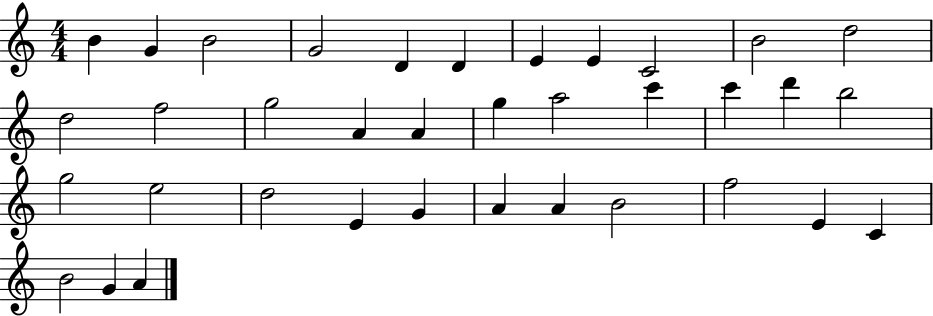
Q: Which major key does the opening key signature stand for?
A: C major